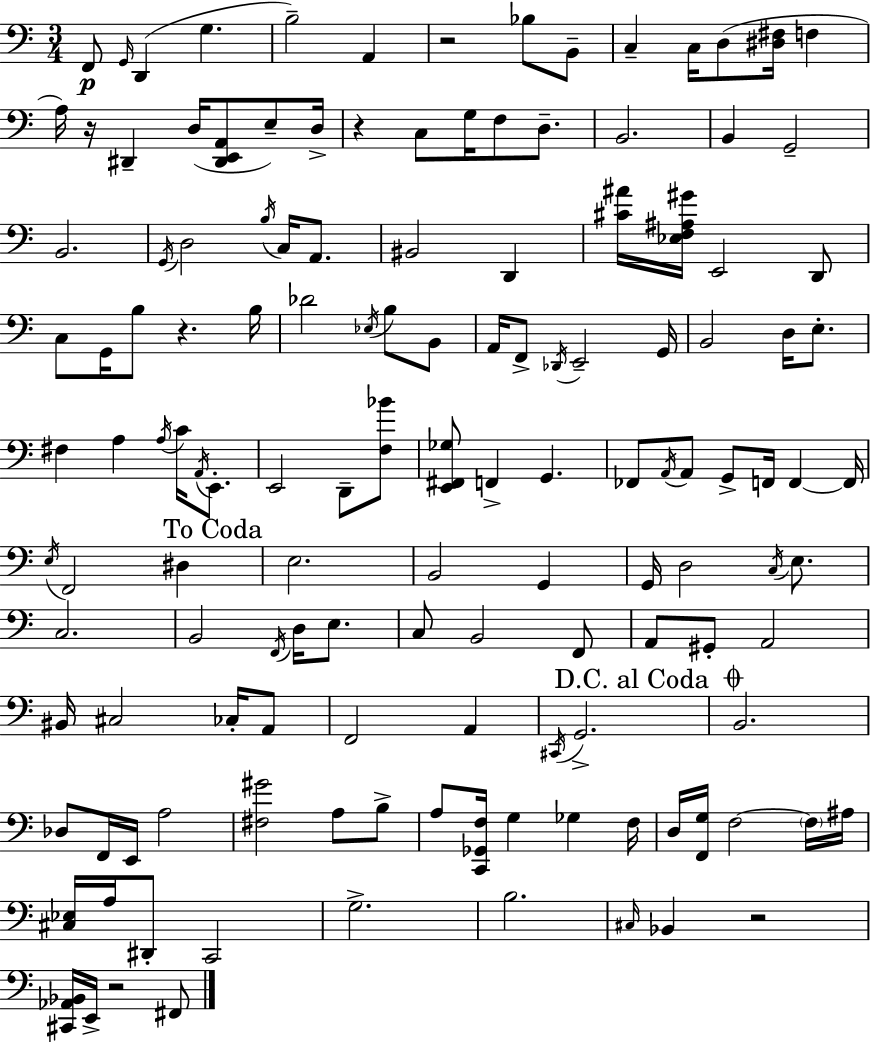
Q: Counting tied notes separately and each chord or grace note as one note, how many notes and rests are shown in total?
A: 137